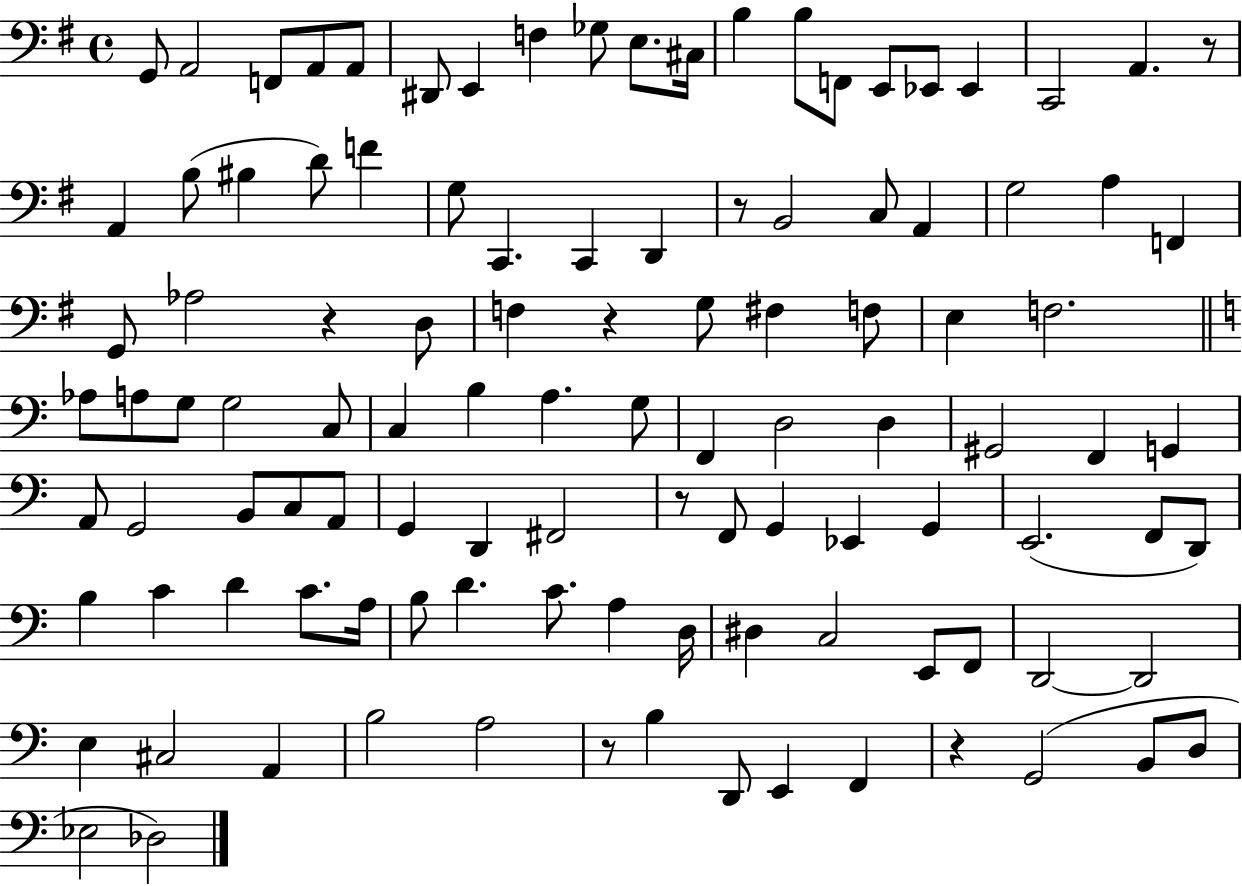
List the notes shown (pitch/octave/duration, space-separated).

G2/e A2/h F2/e A2/e A2/e D#2/e E2/q F3/q Gb3/e E3/e. C#3/s B3/q B3/e F2/e E2/e Eb2/e Eb2/q C2/h A2/q. R/e A2/q B3/e B#3/q D4/e F4/q G3/e C2/q. C2/q D2/q R/e B2/h C3/e A2/q G3/h A3/q F2/q G2/e Ab3/h R/q D3/e F3/q R/q G3/e F#3/q F3/e E3/q F3/h. Ab3/e A3/e G3/e G3/h C3/e C3/q B3/q A3/q. G3/e F2/q D3/h D3/q G#2/h F2/q G2/q A2/e G2/h B2/e C3/e A2/e G2/q D2/q F#2/h R/e F2/e G2/q Eb2/q G2/q E2/h. F2/e D2/e B3/q C4/q D4/q C4/e. A3/s B3/e D4/q. C4/e. A3/q D3/s D#3/q C3/h E2/e F2/e D2/h D2/h E3/q C#3/h A2/q B3/h A3/h R/e B3/q D2/e E2/q F2/q R/q G2/h B2/e D3/e Eb3/h Db3/h